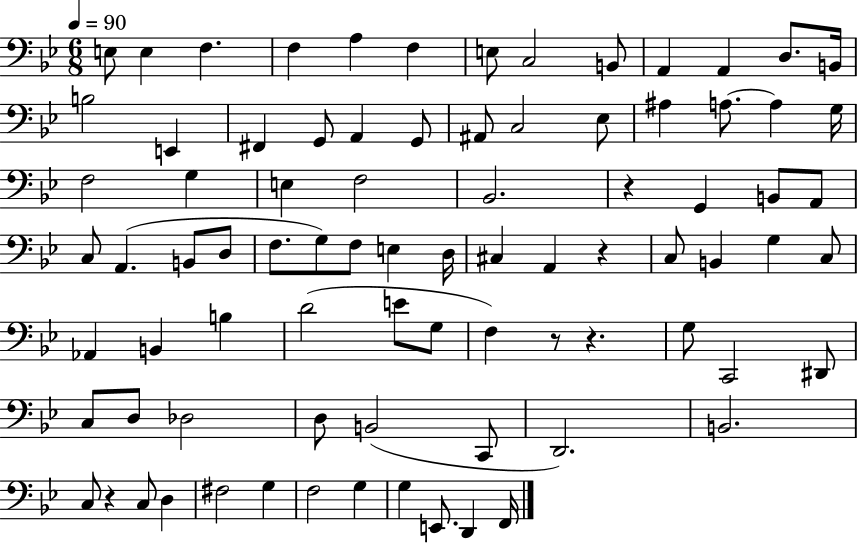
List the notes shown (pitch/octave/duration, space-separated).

E3/e E3/q F3/q. F3/q A3/q F3/q E3/e C3/h B2/e A2/q A2/q D3/e. B2/s B3/h E2/q F#2/q G2/e A2/q G2/e A#2/e C3/h Eb3/e A#3/q A3/e. A3/q G3/s F3/h G3/q E3/q F3/h Bb2/h. R/q G2/q B2/e A2/e C3/e A2/q. B2/e D3/e F3/e. G3/e F3/e E3/q D3/s C#3/q A2/q R/q C3/e B2/q G3/q C3/e Ab2/q B2/q B3/q D4/h E4/e G3/e F3/q R/e R/q. G3/e C2/h D#2/e C3/e D3/e Db3/h D3/e B2/h C2/e D2/h. B2/h. C3/e R/q C3/e D3/q F#3/h G3/q F3/h G3/q G3/q E2/e. D2/q F2/s